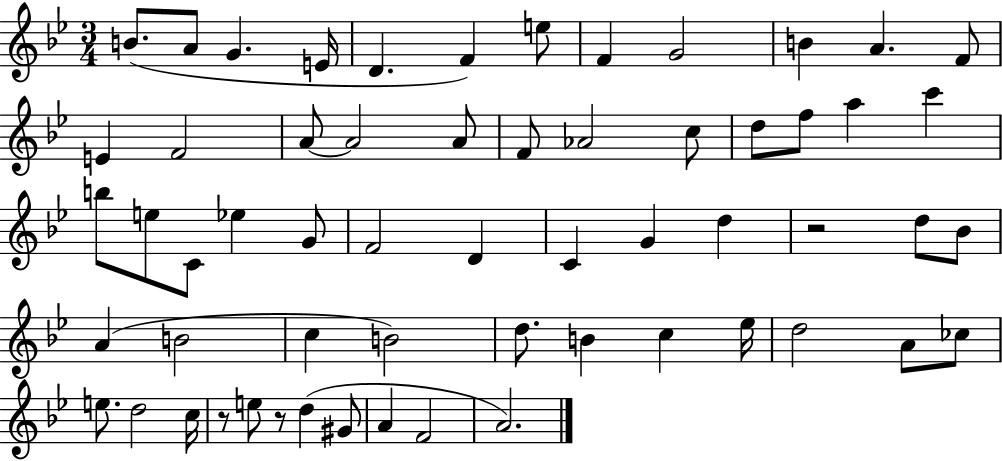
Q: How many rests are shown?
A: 3